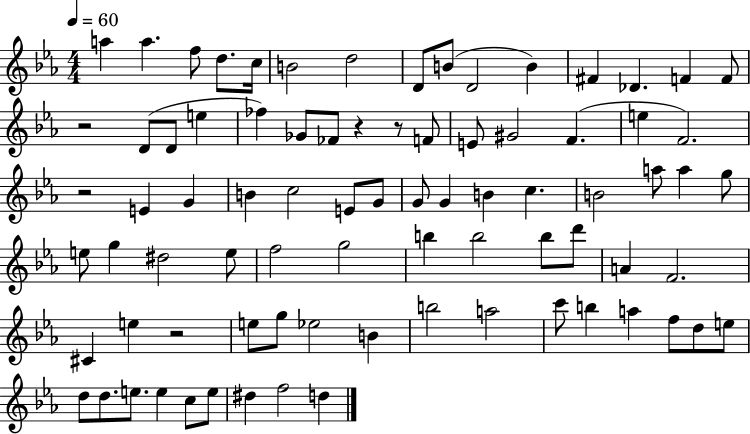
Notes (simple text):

A5/q A5/q. F5/e D5/e. C5/s B4/h D5/h D4/e B4/e D4/h B4/q F#4/q Db4/q. F4/q F4/e R/h D4/e D4/e E5/q Fb5/q Gb4/e Fb4/e R/q R/e F4/e E4/e G#4/h F4/q. E5/q F4/h. R/h E4/q G4/q B4/q C5/h E4/e G4/e G4/e G4/q B4/q C5/q. B4/h A5/e A5/q G5/e E5/e G5/q D#5/h E5/e F5/h G5/h B5/q B5/h B5/e D6/e A4/q F4/h. C#4/q E5/q R/h E5/e G5/e Eb5/h B4/q B5/h A5/h C6/e B5/q A5/q F5/e D5/e E5/e D5/e D5/e. E5/e. E5/q C5/e E5/e D#5/q F5/h D5/q